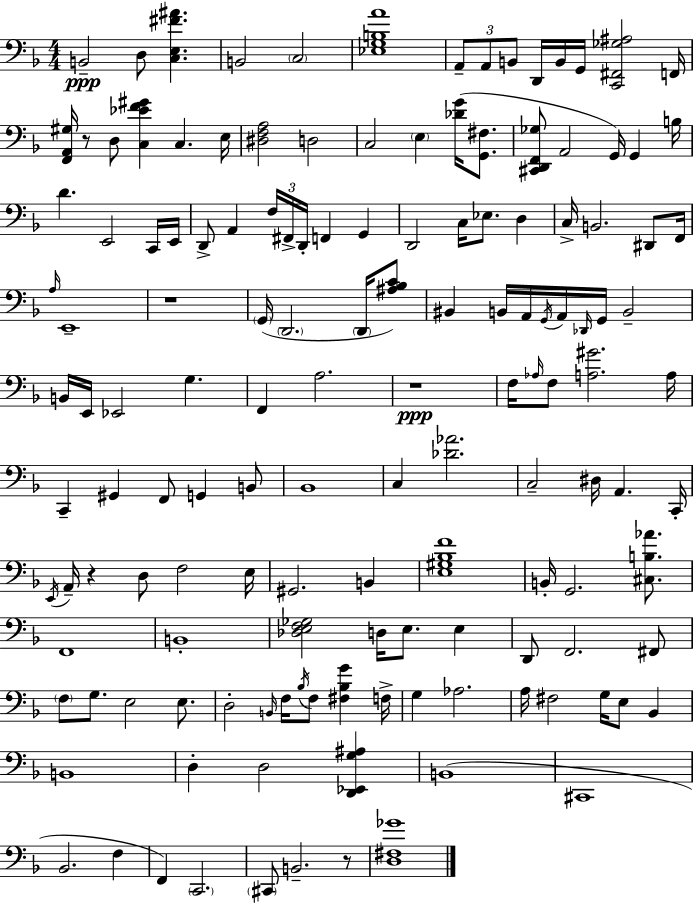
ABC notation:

X:1
T:
M:4/4
L:1/8
K:F clef=bass
!ppp!!tenuto!=B,,4 D, [C,E,^F^A]3 | =B,,4 C,4 | [_E,G,=B,A]8 | (3!tenuto!A,, A,, =B,, D,,/2 =B,,/2 G,,/2 [C,,^F,,_G,^A,]4 =F,,/2 |
[F,,A,,^G,]/2 z D, [C,_EF^G]2 C,3 =E,/2 | [^D,F,A,]4 =D,4 | C,4 E,2 ([_DG]/2 [G,,^F,]3/2 | [^C,,D,,F,,_G,] A,,4 =G,,/2) =G,,2 =B,/2 |
D3 E,,4 C,,/2 E,,/2 | !accent!D,, A,,2 (3F,/2 !accent!^F,,/2 .D,,/2 =F,,2 G,,2 | D,,4 C,/2 _E,3/2 D,2 | !accent!C,/2 =B,,6 ^D,, F,,/2 |
{A,/2} !tenuto!E,,8 | z8 | (G,,/2 D,,6 D,,/2 [^A,B,C]) | ^B,,2 =B,,/2 A,,/2 {/G,,/2} A,,/2 {_D,,/2} G,,/2 !tenuto!=B,,4 |
=B,,/2 E,,/2 _E,,4 G,3 | F,,2 A,6 | !ppp!z8 | F,/2 {_A,/2} F, [=A,^G]6 =A,/2 |
!tenuto!C,,2 ^G,,2 F,, =G,,2 =B,, | B,,8 | C,2 [_D_A]6 | !tenuto!C,4 ^D,/2 A,,3 .C,,/2 |
{/E,,/2} !tenuto!A,,/2 z2 D, F,4 E,/2 | ^G,,6 =B,,2 | [E,^G,B,F]8 | .=B,,/2 G,,6 [^C,=B,_A]3/2 |
F,,8 | .=B,,8 | [_D,E,F,_G,]4 =D,/2 E,3/2 E,2 | D,, F,,6 ^F,, |
F, G,3/2 E,4 E,3/2 | .D,4 {=B,,/2} F,/2 {/_B,/2} F, [^F,_B,G]2 !accent!=F,/2 | G,2 _A,6 | A,/2 ^F,4 G,/2 E, B,,2 |
=B,,8 | .D,2 D,4 [D,,_E,,G,^A,]2 | (=B,,8 | ^C,,8 |
B,,6 F,2 | F,,2) C,,6 | ^C,, !tenuto!=B,,6 z | [D,^F,_G]8 |]